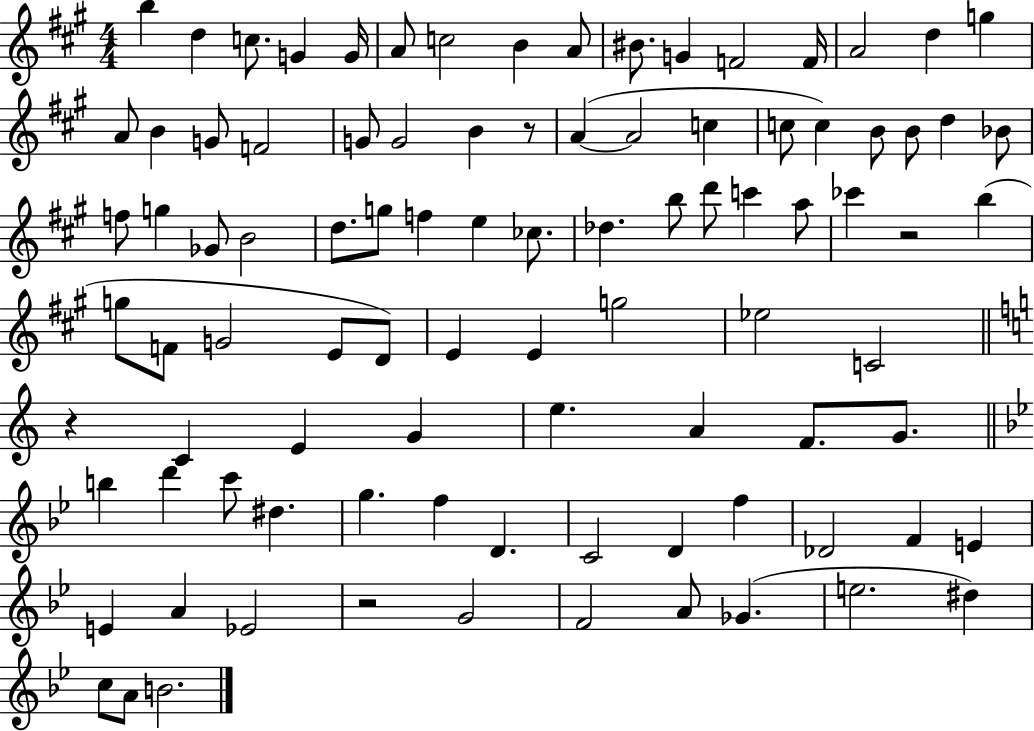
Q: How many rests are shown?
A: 4